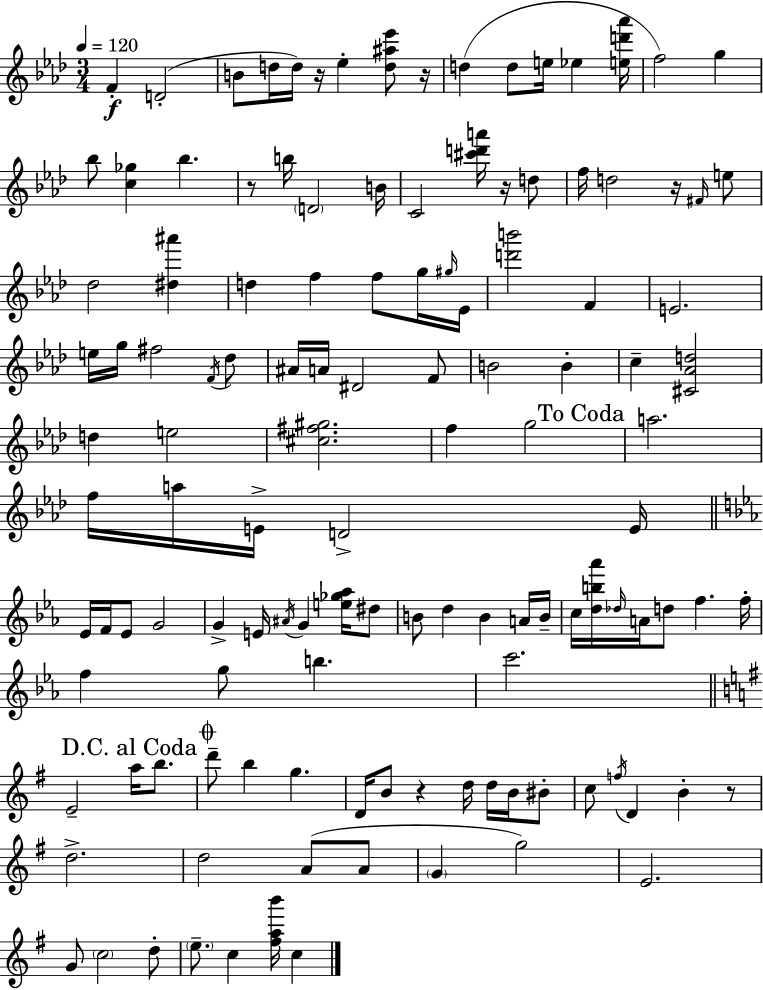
X:1
T:
M:3/4
L:1/8
Q:1/4=120
K:Fm
!f!.F2 (.=D4 | =B =d/2 =d/2) z/2 .e2 [=d^ae'] z/2 | (=d2 =d =e/2 _e2 [=e=d'a']/2 | f4) g2 |
b [c_g]2 b3 | z =b/2 =D4 =B/2 | C4 [^c'=d'=a']/2 z/2 =d | f/2 =d4 z/2 {^F/2} =e |
d4 [^d^a']2 | =d2 f2 f g/2 {^g/2} E/2 | [=d'=b']4 F2 | =E6 |
=e/2 g/2 ^f4 {/=F/2} d | ^A/2 =A/2 ^D4 F | =B4 .=B2 | !tenuto!c2 [^CA=d]4 |
=d2 =e4 | [^c^f^g]6 | f2 g4 "^To Coda"| =a6 |
f/2 =a/2 !accent!=E/2 !accent!=D4 =E/2 ||
K:Eb
E/2 F/2 E G4 | !accent!G2 =E/2 {/^A/2} G2 [=e_g_a]/2 ^d | =B d2 =B2 =A/2 !tenuto!=B/2 | c/2 [d=ba']/2 {_d/2} =A/2 =d f3 .f/2 |
f2 g =b3 | c'6 ||
K:G
!tenuto!E4 a/2 b3/2 "^D.C. al Coda"| !coda!!tenuto!d' b2 g3 | D/2 B z2 d/2 d/2 B/2 .^B | c {/=f/2} D2 .B2 z |
!accent!d6 | d4 (A A | G2 g4) | E6 |
G c4 .d | !tenuto!e3/2 c2 [fab']/2 c2 |]